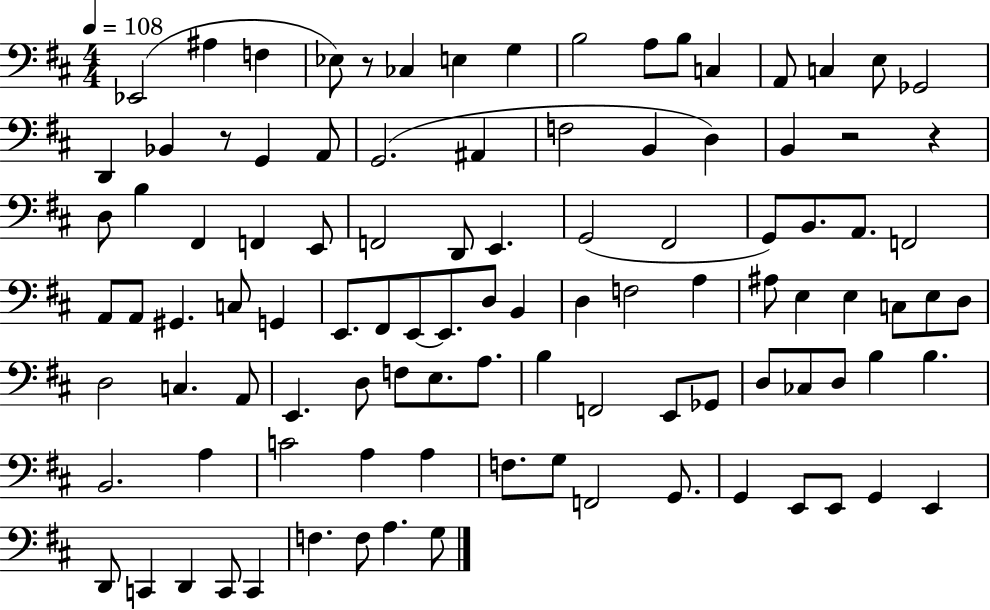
Eb2/h A#3/q F3/q Eb3/e R/e Cb3/q E3/q G3/q B3/h A3/e B3/e C3/q A2/e C3/q E3/e Gb2/h D2/q Bb2/q R/e G2/q A2/e G2/h. A#2/q F3/h B2/q D3/q B2/q R/h R/q D3/e B3/q F#2/q F2/q E2/e F2/h D2/e E2/q. G2/h F#2/h G2/e B2/e. A2/e. F2/h A2/e A2/e G#2/q. C3/e G2/q E2/e. F#2/e E2/e E2/e. D3/e B2/q D3/q F3/h A3/q A#3/e E3/q E3/q C3/e E3/e D3/e D3/h C3/q. A2/e E2/q. D3/e F3/e E3/e. A3/e. B3/q F2/h E2/e Gb2/e D3/e Cb3/e D3/e B3/q B3/q. B2/h. A3/q C4/h A3/q A3/q F3/e. G3/e F2/h G2/e. G2/q E2/e E2/e G2/q E2/q D2/e C2/q D2/q C2/e C2/q F3/q. F3/e A3/q. G3/e